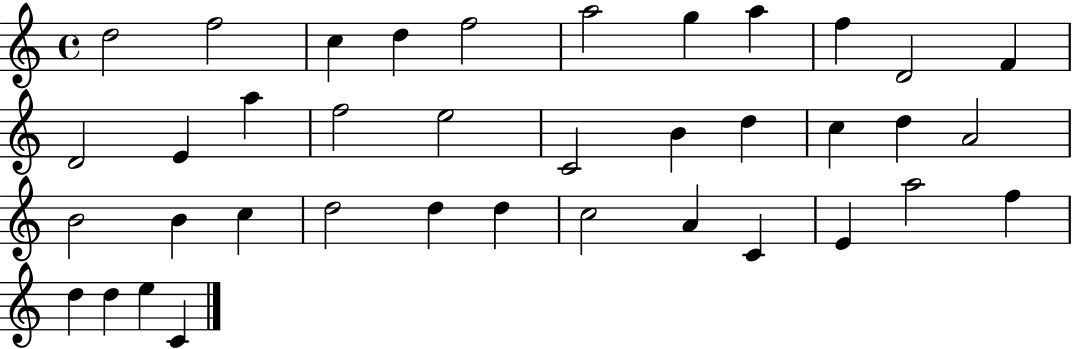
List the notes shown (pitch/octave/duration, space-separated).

D5/h F5/h C5/q D5/q F5/h A5/h G5/q A5/q F5/q D4/h F4/q D4/h E4/q A5/q F5/h E5/h C4/h B4/q D5/q C5/q D5/q A4/h B4/h B4/q C5/q D5/h D5/q D5/q C5/h A4/q C4/q E4/q A5/h F5/q D5/q D5/q E5/q C4/q